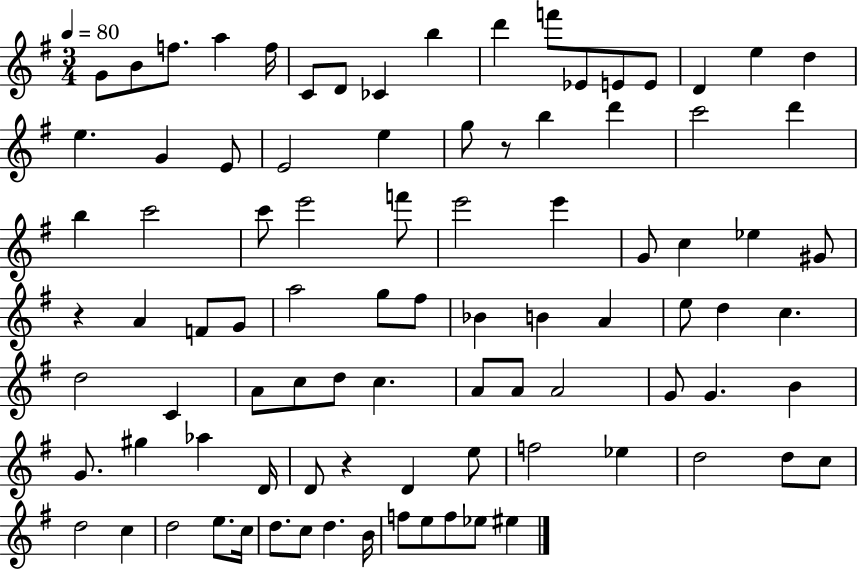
{
  \clef treble
  \numericTimeSignature
  \time 3/4
  \key g \major
  \tempo 4 = 80
  g'8 b'8 f''8. a''4 f''16 | c'8 d'8 ces'4 b''4 | d'''4 f'''8 ees'8 e'8 e'8 | d'4 e''4 d''4 | \break e''4. g'4 e'8 | e'2 e''4 | g''8 r8 b''4 d'''4 | c'''2 d'''4 | \break b''4 c'''2 | c'''8 e'''2 f'''8 | e'''2 e'''4 | g'8 c''4 ees''4 gis'8 | \break r4 a'4 f'8 g'8 | a''2 g''8 fis''8 | bes'4 b'4 a'4 | e''8 d''4 c''4. | \break d''2 c'4 | a'8 c''8 d''8 c''4. | a'8 a'8 a'2 | g'8 g'4. b'4 | \break g'8. gis''4 aes''4 d'16 | d'8 r4 d'4 e''8 | f''2 ees''4 | d''2 d''8 c''8 | \break d''2 c''4 | d''2 e''8. c''16 | d''8. c''8 d''4. b'16 | f''8 e''8 f''8 ees''8 eis''4 | \break \bar "|."
}